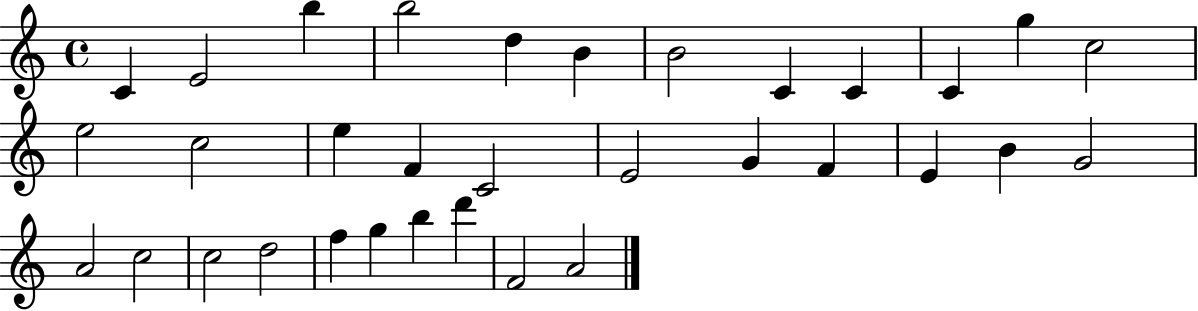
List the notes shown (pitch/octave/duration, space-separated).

C4/q E4/h B5/q B5/h D5/q B4/q B4/h C4/q C4/q C4/q G5/q C5/h E5/h C5/h E5/q F4/q C4/h E4/h G4/q F4/q E4/q B4/q G4/h A4/h C5/h C5/h D5/h F5/q G5/q B5/q D6/q F4/h A4/h